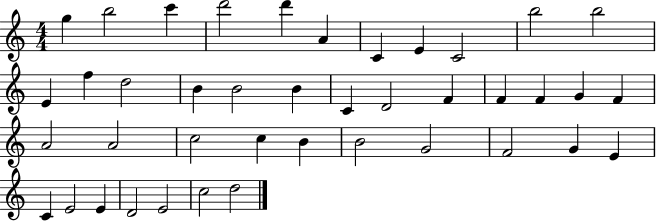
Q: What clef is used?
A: treble